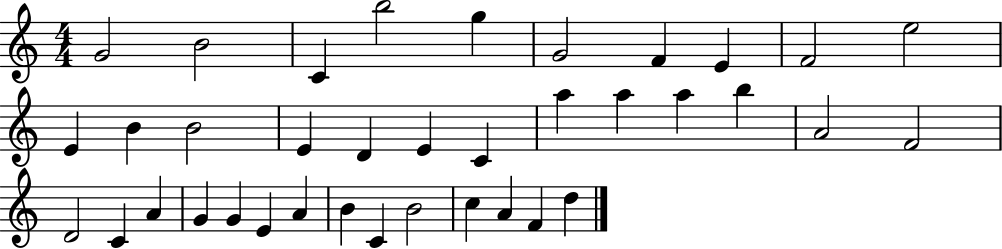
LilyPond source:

{
  \clef treble
  \numericTimeSignature
  \time 4/4
  \key c \major
  g'2 b'2 | c'4 b''2 g''4 | g'2 f'4 e'4 | f'2 e''2 | \break e'4 b'4 b'2 | e'4 d'4 e'4 c'4 | a''4 a''4 a''4 b''4 | a'2 f'2 | \break d'2 c'4 a'4 | g'4 g'4 e'4 a'4 | b'4 c'4 b'2 | c''4 a'4 f'4 d''4 | \break \bar "|."
}